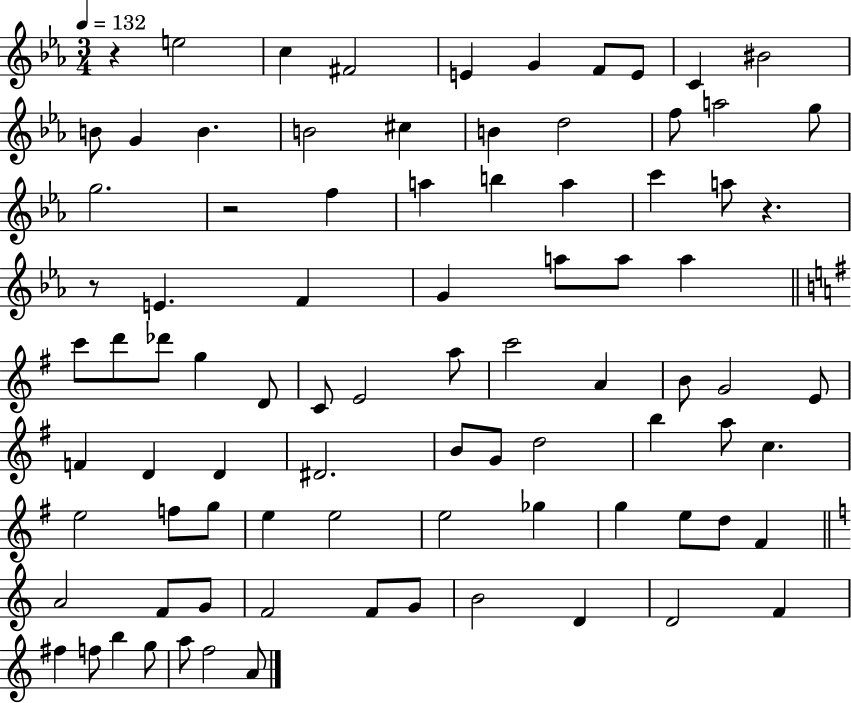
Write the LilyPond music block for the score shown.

{
  \clef treble
  \numericTimeSignature
  \time 3/4
  \key ees \major
  \tempo 4 = 132
  r4 e''2 | c''4 fis'2 | e'4 g'4 f'8 e'8 | c'4 bis'2 | \break b'8 g'4 b'4. | b'2 cis''4 | b'4 d''2 | f''8 a''2 g''8 | \break g''2. | r2 f''4 | a''4 b''4 a''4 | c'''4 a''8 r4. | \break r8 e'4. f'4 | g'4 a''8 a''8 a''4 | \bar "||" \break \key g \major c'''8 d'''8 des'''8 g''4 d'8 | c'8 e'2 a''8 | c'''2 a'4 | b'8 g'2 e'8 | \break f'4 d'4 d'4 | dis'2. | b'8 g'8 d''2 | b''4 a''8 c''4. | \break e''2 f''8 g''8 | e''4 e''2 | e''2 ges''4 | g''4 e''8 d''8 fis'4 | \break \bar "||" \break \key a \minor a'2 f'8 g'8 | f'2 f'8 g'8 | b'2 d'4 | d'2 f'4 | \break fis''4 f''8 b''4 g''8 | a''8 f''2 a'8 | \bar "|."
}